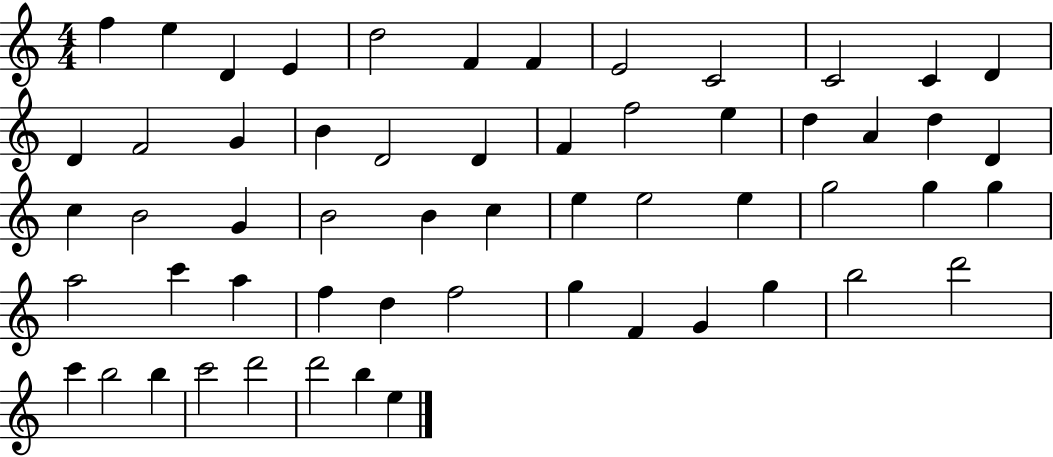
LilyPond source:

{
  \clef treble
  \numericTimeSignature
  \time 4/4
  \key c \major
  f''4 e''4 d'4 e'4 | d''2 f'4 f'4 | e'2 c'2 | c'2 c'4 d'4 | \break d'4 f'2 g'4 | b'4 d'2 d'4 | f'4 f''2 e''4 | d''4 a'4 d''4 d'4 | \break c''4 b'2 g'4 | b'2 b'4 c''4 | e''4 e''2 e''4 | g''2 g''4 g''4 | \break a''2 c'''4 a''4 | f''4 d''4 f''2 | g''4 f'4 g'4 g''4 | b''2 d'''2 | \break c'''4 b''2 b''4 | c'''2 d'''2 | d'''2 b''4 e''4 | \bar "|."
}